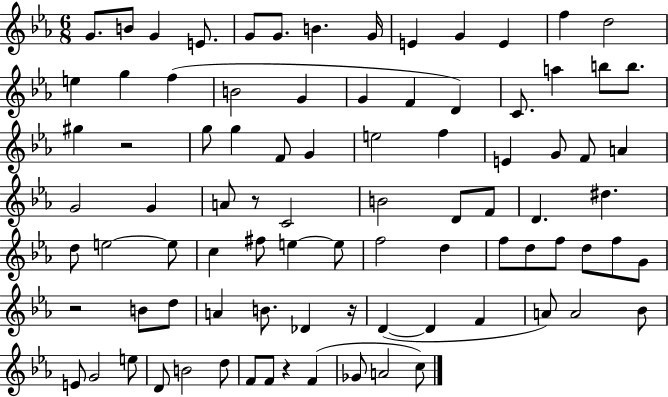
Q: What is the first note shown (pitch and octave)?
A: G4